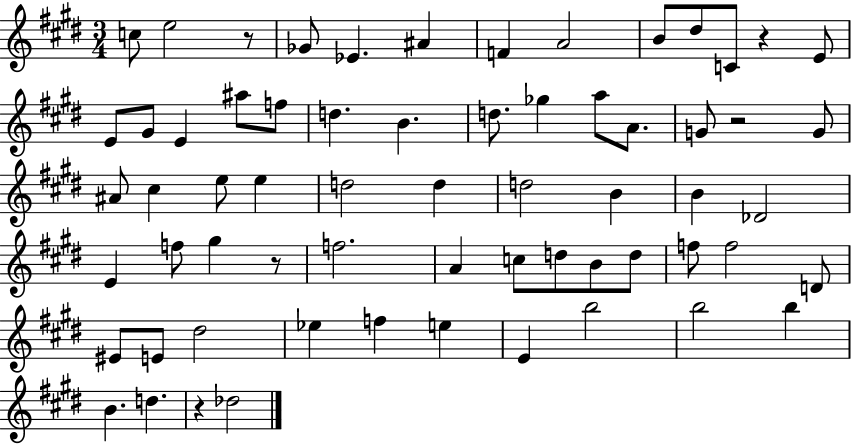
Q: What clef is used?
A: treble